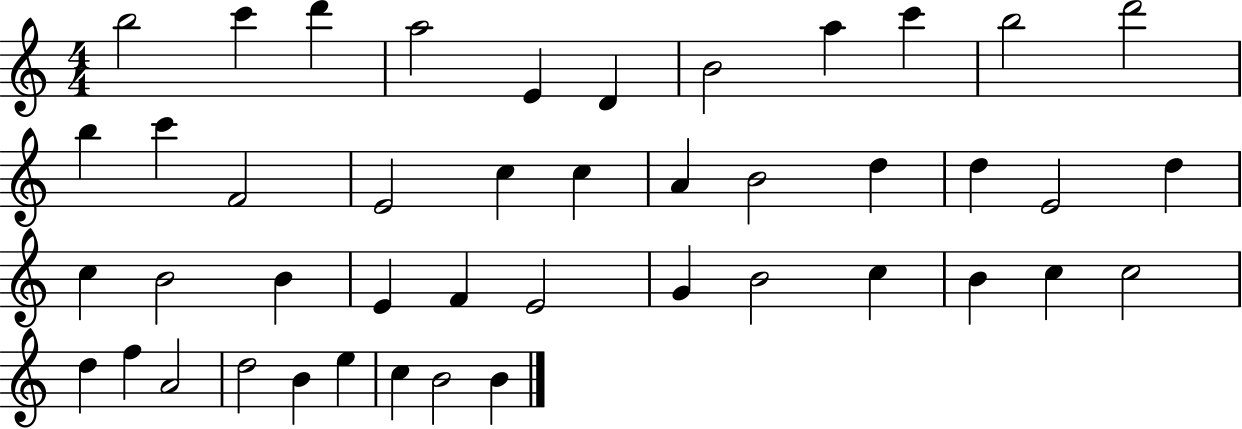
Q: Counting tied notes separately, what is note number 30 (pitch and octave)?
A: G4